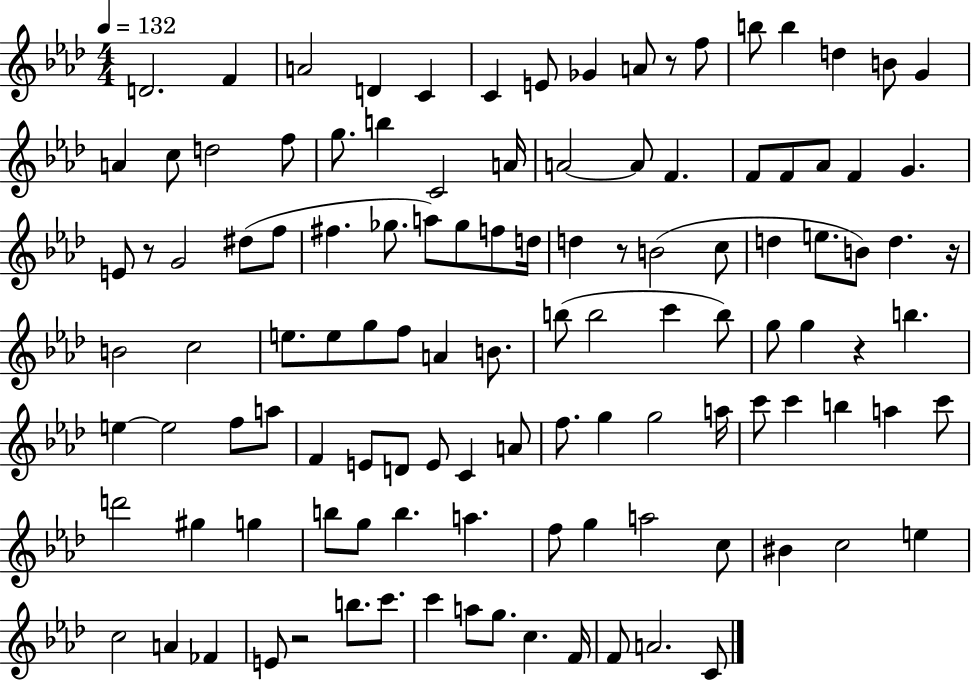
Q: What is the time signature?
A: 4/4